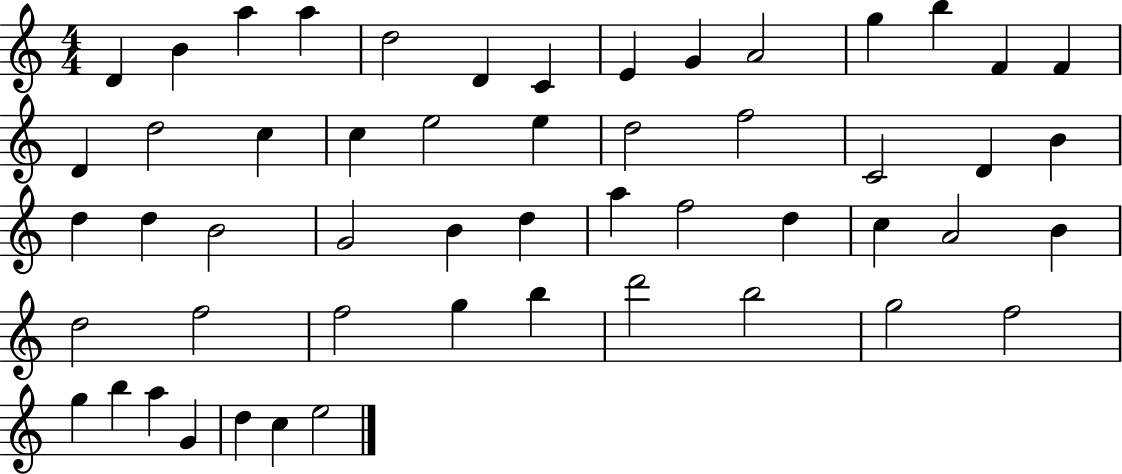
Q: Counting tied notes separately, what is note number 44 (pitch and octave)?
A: B5